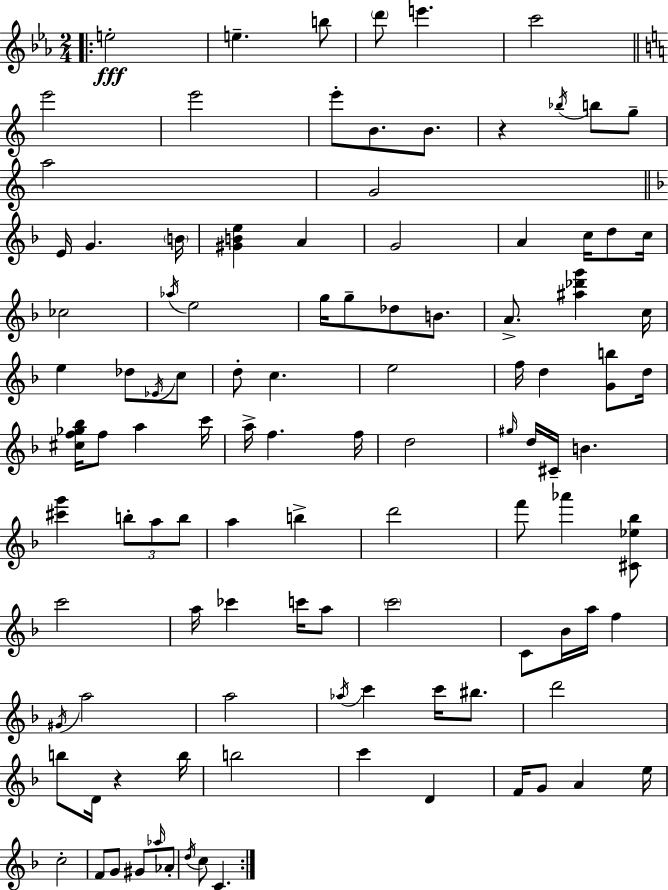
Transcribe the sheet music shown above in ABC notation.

X:1
T:
M:2/4
L:1/8
K:Cm
|: !fff!.=e4 | !tenuto!=e3 =b | d' =e'3 | c'4 ||
K:Am
e'4 | e'4 | .e' B3/2 B3/2 | z2 {/_b/2} =b !tenuto!g |
a4 | G4 ||
K:F
E/2 G3 =B/2 | [^G=Be]2 A2 | G4 | A2 c/2 d c/2 |
_c4 | {/_a/2} e4 | g/2 !tenuto!g _d =B3/2 | !accent!A3/2 [^a_d'g']2 c/2 |
e2 _d {/_E/2} c | .d c3 | e4 | f/2 d2 [G=b] d/2 |
[^cf_gb]/2 f a2 =c'/2 | !accent!a/2 f3 f/2 | d4 | {^g/2} d/2 !tenuto!^C/2 =B3 |
[^c'g']2 (3.=b a =b | a2 !accent!=b2 | d'4 | f' _a'2 [^C_eb] |
c'4 | a/2 _c'2 =c'/2 a | c'4 | C B/2 a/2 f2 |
{/^G/2} a4 | a4 | {/_a/2} c'2 c'/2 ^b3/2 | d'4 |
=b D/2 z2 =b/2 | =b4 | c'2 D2 | F/2 G A2 e/2 |
.c4 | F G ^G {_a/2} ._A | {/d/2} c C3 :|